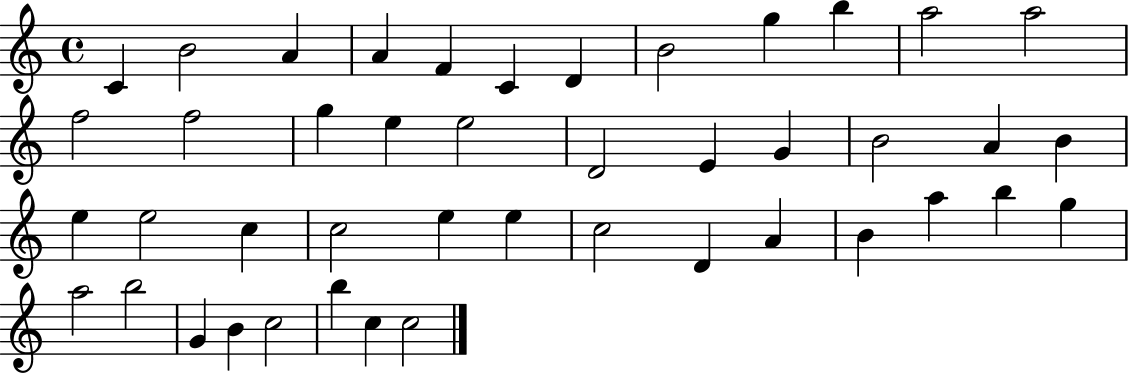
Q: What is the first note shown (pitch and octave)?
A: C4